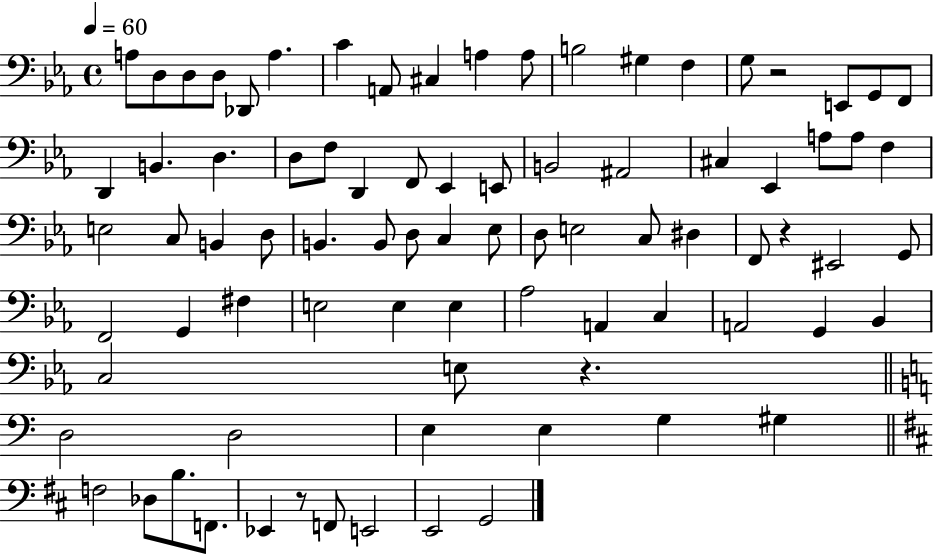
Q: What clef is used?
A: bass